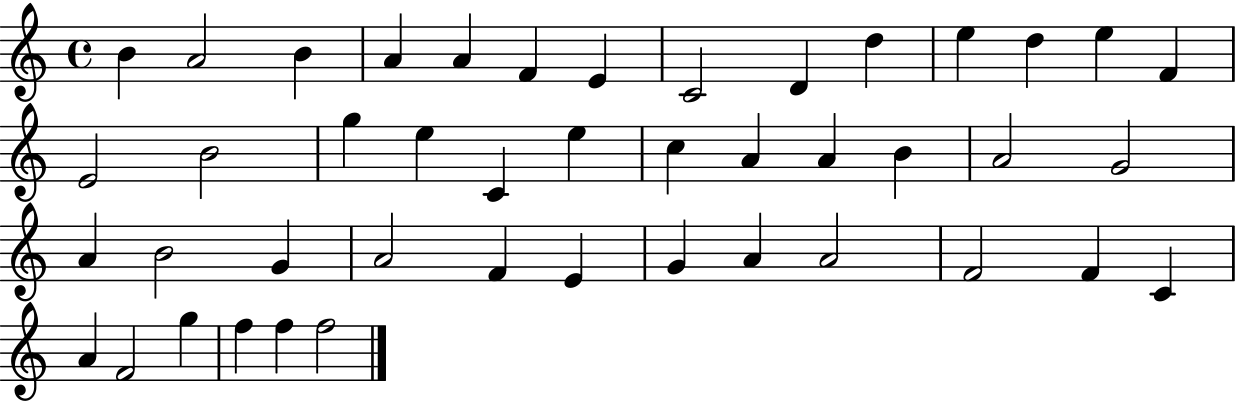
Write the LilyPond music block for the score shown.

{
  \clef treble
  \time 4/4
  \defaultTimeSignature
  \key c \major
  b'4 a'2 b'4 | a'4 a'4 f'4 e'4 | c'2 d'4 d''4 | e''4 d''4 e''4 f'4 | \break e'2 b'2 | g''4 e''4 c'4 e''4 | c''4 a'4 a'4 b'4 | a'2 g'2 | \break a'4 b'2 g'4 | a'2 f'4 e'4 | g'4 a'4 a'2 | f'2 f'4 c'4 | \break a'4 f'2 g''4 | f''4 f''4 f''2 | \bar "|."
}